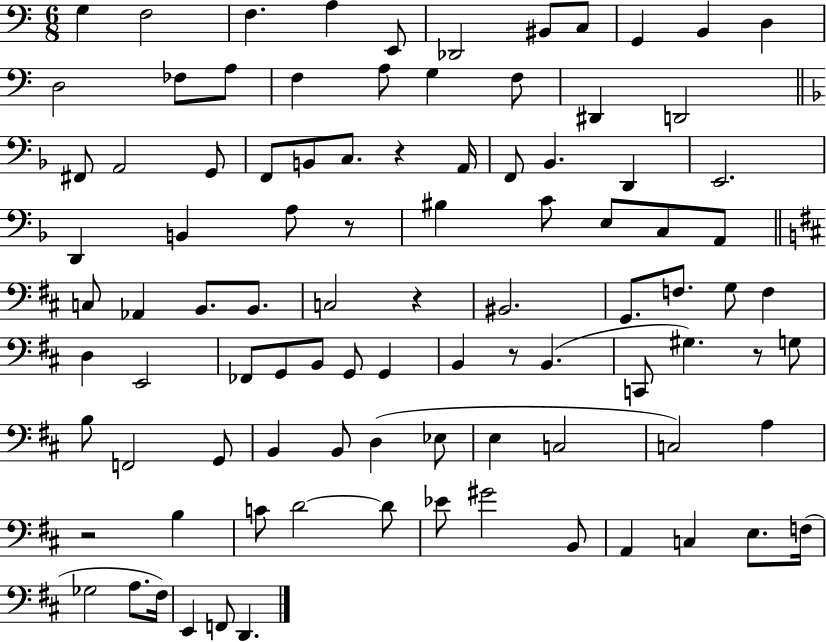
{
  \clef bass
  \numericTimeSignature
  \time 6/8
  \key c \major
  g4 f2 | f4. a4 e,8 | des,2 bis,8 c8 | g,4 b,4 d4 | \break d2 fes8 a8 | f4 a8 g4 f8 | dis,4 d,2 | \bar "||" \break \key f \major fis,8 a,2 g,8 | f,8 b,8 c8. r4 a,16 | f,8 bes,4. d,4 | e,2. | \break d,4 b,4 a8 r8 | bis4 c'8 e8 c8 a,8 | \bar "||" \break \key d \major c8 aes,4 b,8. b,8. | c2 r4 | bis,2. | g,8. f8. g8 f4 | \break d4 e,2 | fes,8 g,8 b,8 g,8 g,4 | b,4 r8 b,4.( | c,8 gis4.) r8 g8 | \break b8 f,2 g,8 | b,4 b,8 d4( ees8 | e4 c2 | c2) a4 | \break r2 b4 | c'8 d'2~ d'8 | ees'8 gis'2 b,8 | a,4 c4 e8. f16( | \break ges2 a8. fis16) | e,4 f,8 d,4. | \bar "|."
}